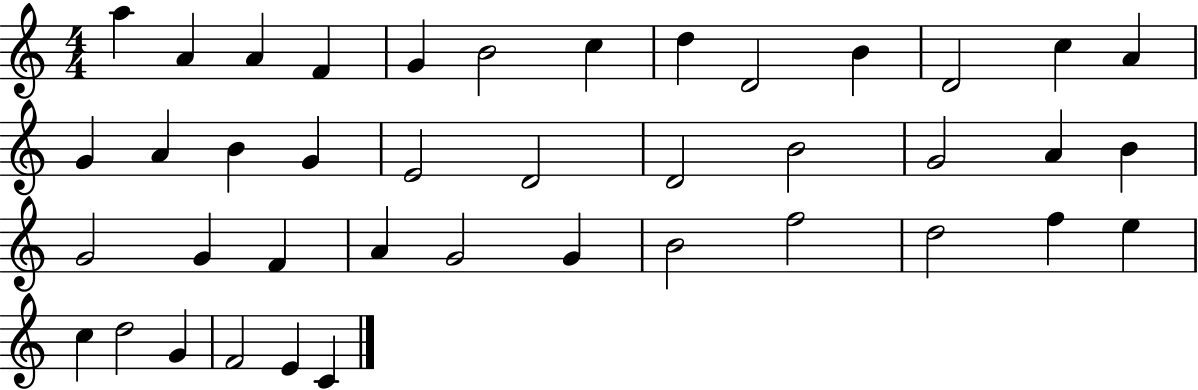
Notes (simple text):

A5/q A4/q A4/q F4/q G4/q B4/h C5/q D5/q D4/h B4/q D4/h C5/q A4/q G4/q A4/q B4/q G4/q E4/h D4/h D4/h B4/h G4/h A4/q B4/q G4/h G4/q F4/q A4/q G4/h G4/q B4/h F5/h D5/h F5/q E5/q C5/q D5/h G4/q F4/h E4/q C4/q